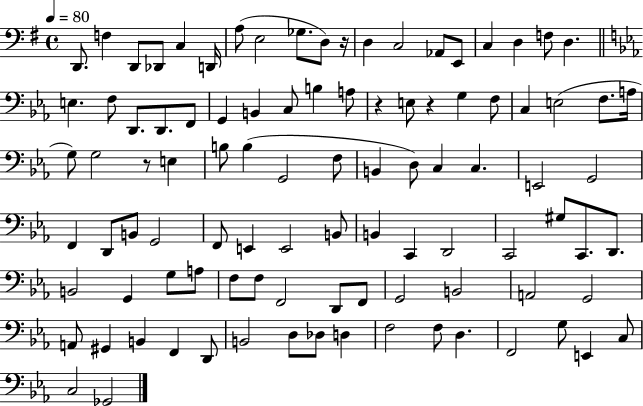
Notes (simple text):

D2/e. F3/q D2/e Db2/e C3/q D2/s A3/e E3/h Gb3/e. D3/e R/s D3/q C3/h Ab2/e E2/e C3/q D3/q F3/e D3/q. E3/q. F3/e D2/e. D2/e. F2/e G2/q B2/q C3/e B3/q A3/e R/q E3/e R/q G3/q F3/e C3/q E3/h F3/e. A3/s G3/e G3/h R/e E3/q B3/e B3/q G2/h F3/e B2/q D3/e C3/q C3/q. E2/h G2/h F2/q D2/e B2/e G2/h F2/e E2/q E2/h B2/e B2/q C2/q D2/h C2/h G#3/e C2/e. D2/e. B2/h G2/q G3/e A3/e F3/e F3/e F2/h D2/e F2/e G2/h B2/h A2/h G2/h A2/e G#2/q B2/q F2/q D2/e B2/h D3/e Db3/e D3/q F3/h F3/e D3/q. F2/h G3/e E2/q C3/e C3/h Gb2/h